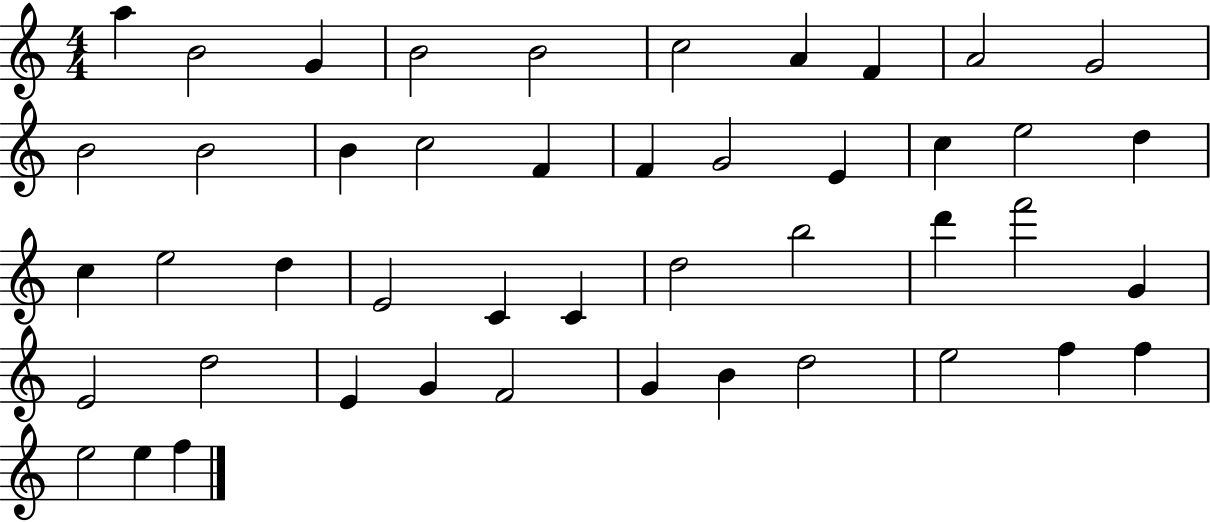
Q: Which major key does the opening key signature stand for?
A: C major